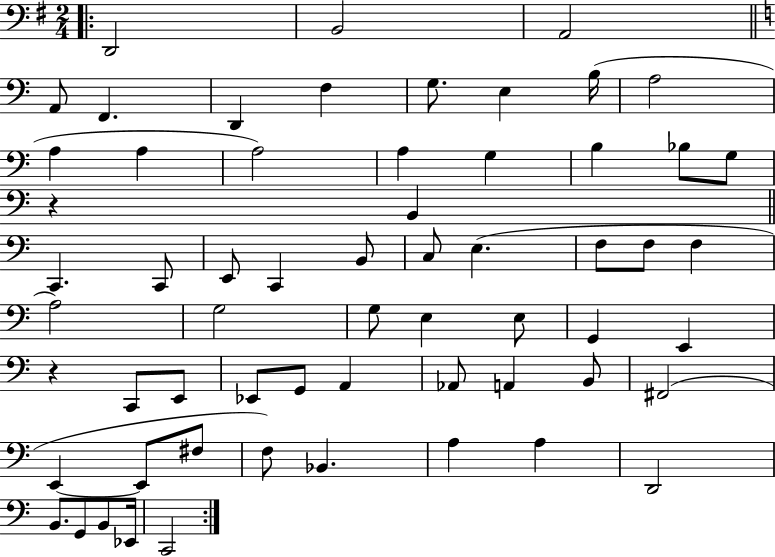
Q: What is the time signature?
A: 2/4